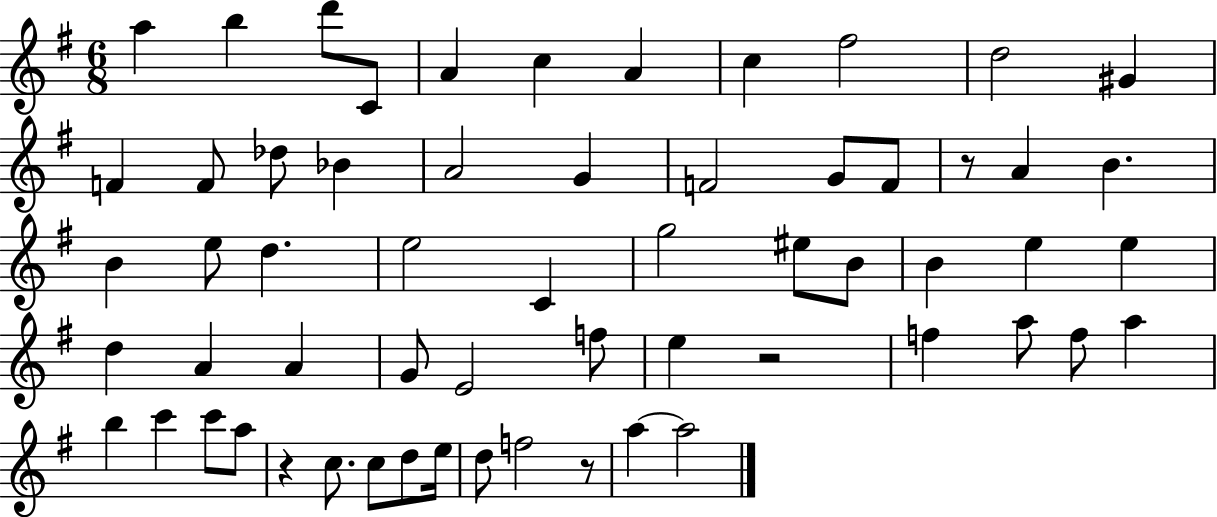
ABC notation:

X:1
T:
M:6/8
L:1/8
K:G
a2 b2 d' C | A2 c2 A2 | c2 f4 | d4 ^G2 |
=F2 =F _d _B2 | A4 G2 | =F4 G =F | z A2 B3 |
B2 e d3 | e4 C2 | g4 ^e B | B2 e2 e2 |
d2 A2 A2 | G E4 =f | e2 z4 | =f2 a =f a2 |
b2 c'2 c' a | z2 c3/2 c d e/2 | d =f4 z | a2- a4 |]